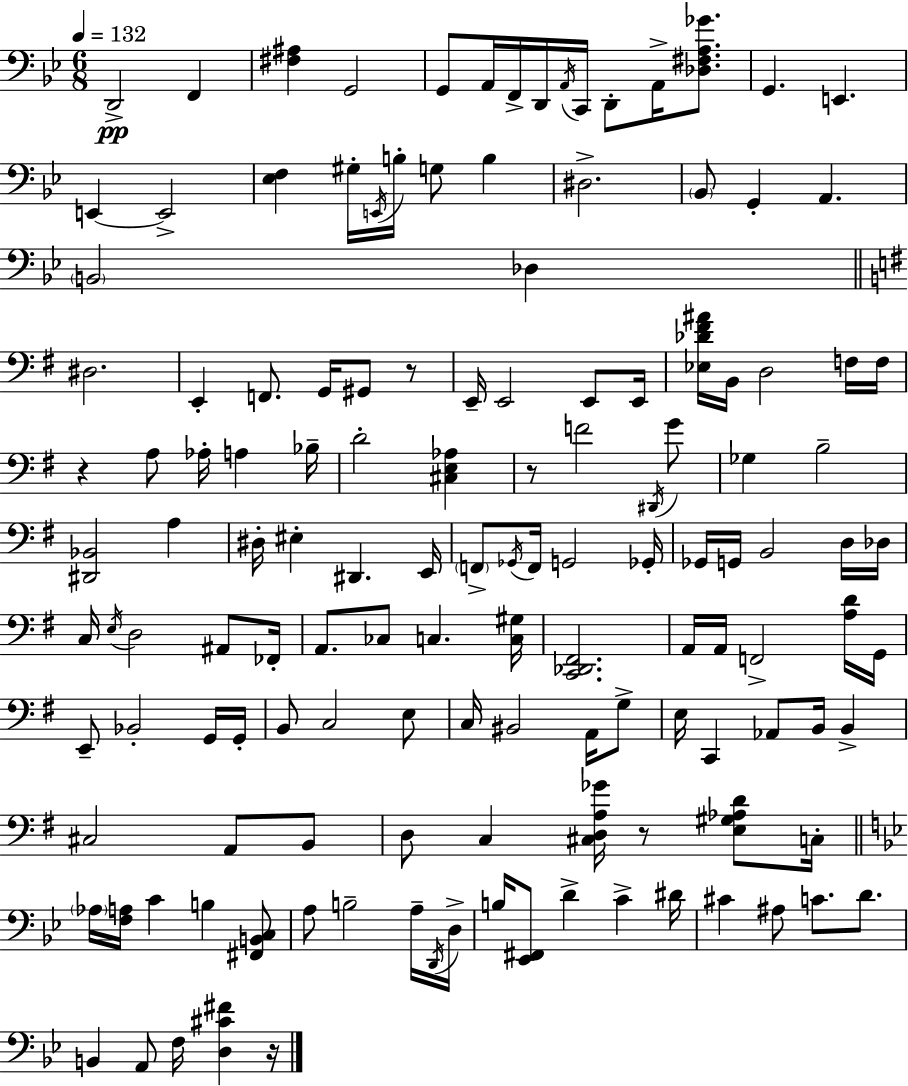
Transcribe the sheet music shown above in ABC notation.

X:1
T:
M:6/8
L:1/8
Q:1/4=132
K:Gm clef=bass
!pp!!accent!D,,4 F,,2 | [^F,^A,]2 G,,4 | G,, A,,/2 !accent!F,,/2 D,,/2 {/A,,/2} C,,/2 .D,, !accent!A,,/2 [_D,^F,A,_G]3/2 | G,,3 =E,,3 |
=E,,2- !accent!=E,,4 | [E,F,]2 .^G,/2 {/=E,,/2} .=B,/2 =G, =B,2 | !accent!^D,6 | B,, .G,,2 A,,3 |
=B,,4 _D,2 ||
K:G clef=bass
^D,6 | .E,,2 =F,,3/2 G,,/2 ^G,, z | !tenuto!E,,/2 E,,4 E,, E,,/2 | [_E,_DF^A]/2 B,,/2 =D,4 =F,/2 =F,/2 |
z2 A, ._A,/2 =A,2 !tenuto!_B,/2 | .D4 [^C,E,_A,]2 | z =F4 {/^D,,/2} G | _G,2 !tenuto!B,4 |
[^D,,_B,,]4 A,2 | .^D,/2 .^E,2 ^D,,3 =E,,/2 | !accent!=F,, {/_G,,/2} =F,,/2 =G,,4 ._G,,/2 | _G,,/2 =G,,/2 B,,4 D,/2 _D,/2 |
C,/2 {/E,/2} D,4 ^A,, ._F,,/2 | A,,3/2 _C, =C,3 [=C,^G,]/2 | [C,,_D,,F,,]6 | A,,/2 A,,/2 !accent!=F,,4 [A,D]/2 G,,/2 |
!tenuto!E,, ._B,,4 G,,/2 .G,,/2 | B,, C,4 E, | C,/2 ^B,,4 A,,/2 !accent!G, | E,/2 C,,2 _A,, B,,/2 !accent!B,,2 |
^C,4 A,, B,, | D, C,2 [^C,D,A,_G]/2 z [E,^G,_A,D] .=C,/2 ||
K:Gm clef=bass
_A,/2 [F,=A,]/2 C2 =B,2 [^F,,=B,,C,] | A, !tenuto!=B,4 !tenuto!A,/2 {/D,,/2} !accent!D,/2 | =B,/2 [E,,^F,,] !accent!D2 !accent!C2 ^D/2 | ^C2 ^A, =C3/2 D3/2 |
=B,,2 A,, F,/2 [D,^C^F]2 z/2 |]